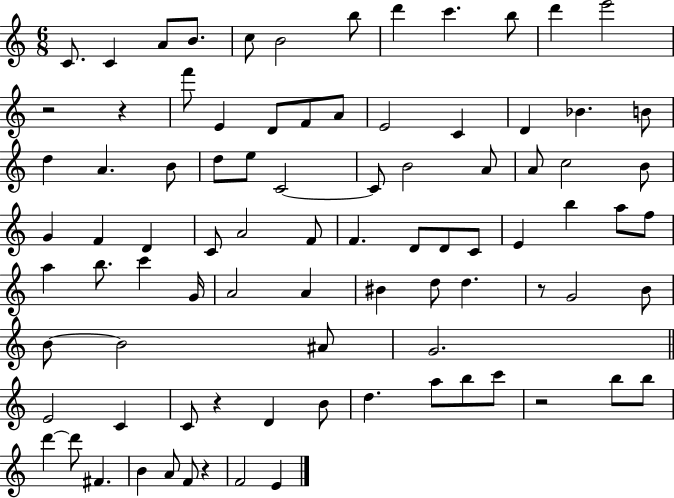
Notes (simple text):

C4/e. C4/q A4/e B4/e. C5/e B4/h B5/e D6/q C6/q. B5/e D6/q E6/h R/h R/q F6/e E4/q D4/e F4/e A4/e E4/h C4/q D4/q Bb4/q. B4/e D5/q A4/q. B4/e D5/e E5/e C4/h C4/e B4/h A4/e A4/e C5/h B4/e G4/q F4/q D4/q C4/e A4/h F4/e F4/q. D4/e D4/e C4/e E4/q B5/q A5/e F5/e A5/q B5/e. C6/q G4/s A4/h A4/q B#4/q D5/e D5/q. R/e G4/h B4/e B4/e B4/h A#4/e G4/h. E4/h C4/q C4/e R/q D4/q B4/e D5/q. A5/e B5/e C6/e R/h B5/e B5/e D6/q D6/e F#4/q. B4/q A4/e F4/e R/q F4/h E4/q